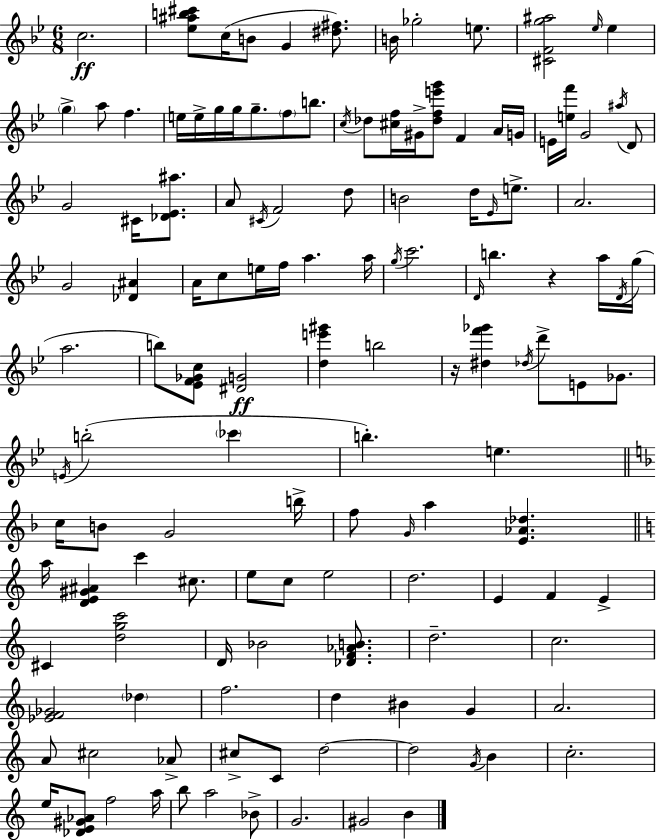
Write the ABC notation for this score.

X:1
T:
M:6/8
L:1/8
K:Gm
!ff!c6 | [e^a=b^c'] (=c/2 =B G2 [^d^f]3/2) | =B/2 ._g4 =e3/2 | [^CFg^a]4 {e/2} e2 |
!accent!g2 a f3 | =e/2 !accent!=e/2 g/2 g/2 !tenuto!g3/2 f =b3/2 | {/c/2} _d [^cf]/2 !accent!^G/2 [_df=e'=g'] F2 A/2 =G/2 | =E/2 [=ef']/2 G4 {/^a/2} D |
G4 ^C/2 [_DE^a]3/2 | A {/^C/2} F4 d | =B4 d/2 {E/2} !accent!=e3/2 | A6 |
G4 [_D^A]2 | A/2 c =e/2 f/2 a3 a/2 | {/g/2} c'6 | {D/2} =b3 z2 a/2 {/D/2} (g/2 |
a6 | =b) [EF_Gc] !ff![^D=G]4 | [d=e'^g']2 =b4 | z/2 [^df'_g']2 {/_d/2} !accent!=d' =E _G3/2 |
{/=E/2} (.=b4 _c'2 | .=b3) =e3 ||
K:Dm
c/2 =B G4 !accent!=b/2 | f {G/2} a2 [E_A_d]3 ||
K:C
a/2 [DE^G^A]2 c'2 ^c3/2 | e c e4 | d6 | E2 F2 !accent!E2 |
^C2 [dg=c']4 | D/2 _B4 [_DF_A=B]3/2 | !tenuto!d6 | c6 |
[_EF_G]4 _d2 | f6 | d2 ^B2 G2 | A6 |
A ^c4 !accent!_A | !accent!^c =C d4- | d4 {/G/2} B2 | .c6 |
e/2 [_DE^G_A] f4 =a/2 | b a4 !accent!_B | G6 | ^G4 B2 |]